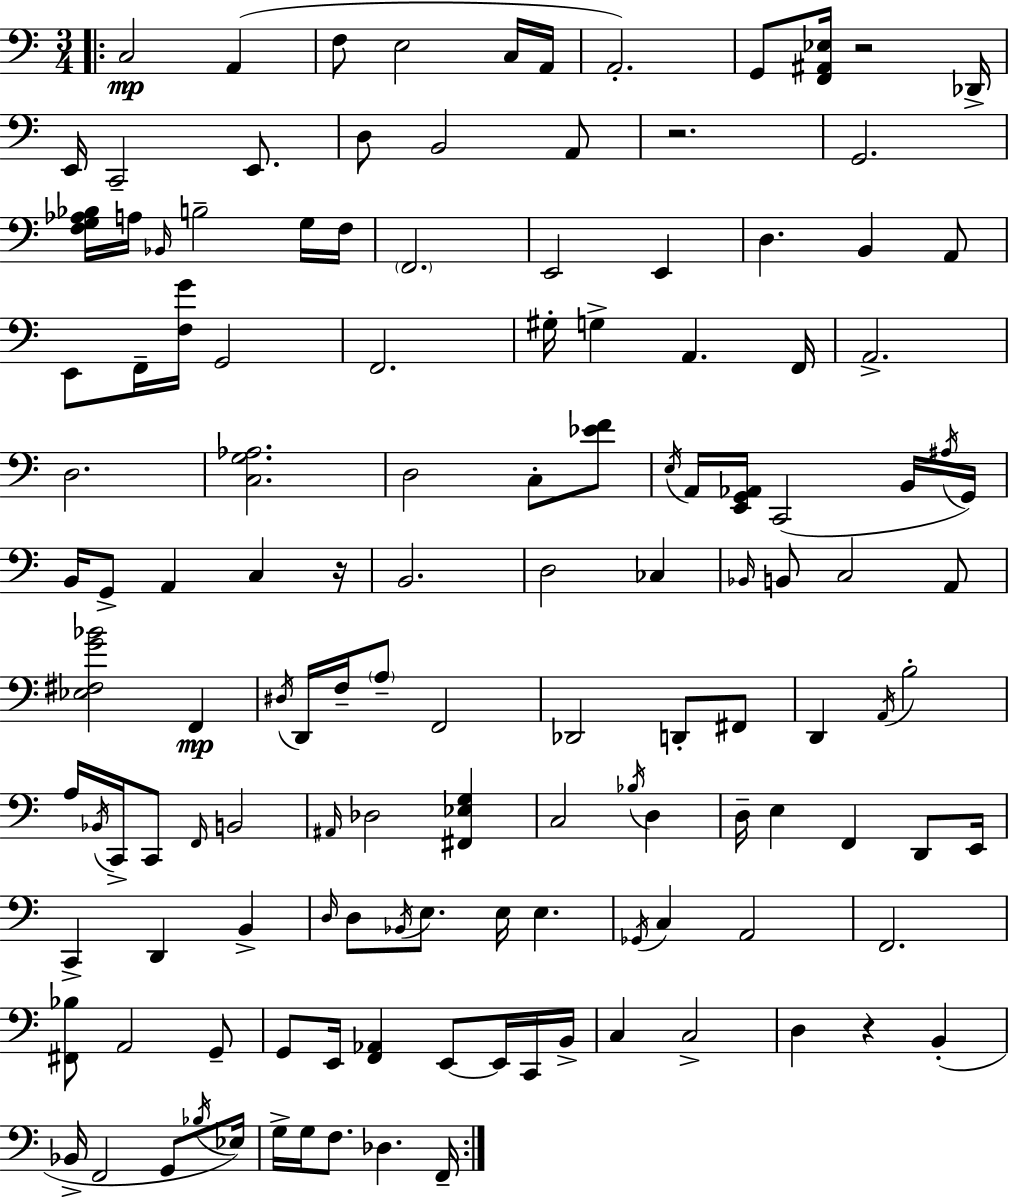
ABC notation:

X:1
T:
M:3/4
L:1/8
K:C clef=bass
|: !mp!C,4 (A,,2 | F, E,4 C,/2 A,,/2 | .A,,6) | G,, [F,,^A,,_E,]/2 z4 !accent!_D,,/2 |
E,,/2 !tenuto!C,,4 E,,3/2 | D, B,,4 A,, | z6 | G,,6 |
[F,G,_A,_B,]/2 =A,/2 {_B,,/2} !tenuto!=B,4 G,/2 F,/2 | F,,6 | E,,4 E,,2 | D,3 B,,2 A,, |
E,, !tenuto!F,,/2 [F,G]/2 G,,4 | F,,6 | .^G,/2 !accent!=G,2 A,,3 F,,/2 | !accent!A,,6 |
D,6 | [C,G,_A,]6 | D,4 .C, [_EF] | {/E,/2} A,,/2 [E,,G,,_A,,]/2 (C,,4 B,,/2 {/^A,/2} G,,/2) |
B,,/2 !accent!G,, A,,2 C,2 z/2 | B,,6 | D,4 _C,2 | {_B,,/2} =B,, C,4 A,, |
[_E,^F,G_B]4 !mp!=F,,2 | {/^D,/2} =D,,/2 !tenuto!F,/2 !tenuto!A, F,,4 | _D,,4 .=D,, ^F,, | D,,2 {/A,,/2} .B,4 |
A,/2 {/_B,,/2} !accent!C,,/2 C,, {F,,/2} =B,,4 | {^A,,/2} _D,4 [^F,,_E,G,]2 | C,4 {/_B,/2} D,2 | !tenuto!D,/2 E,2 F,,2 D,, E,,/2 |
!accent!C,,2 D,,2 !accent!B,,2 | {D,/2} D, {/_B,,/2} E,3/2 E,/2 E,3 | {/_G,,/2} C,2 A,,4 | F,,6 |
[^F,,_B,] A,,4 !tenuto!G,, | G,, E,,/2 [F,,_A,,]2 E,,- E,,/2 C,,/2 !accent!B,,/2 | C,2 !accent!C,4 | D,2 z2 (.B,,2 |
!accent!_B,,/2 F,,4 G,, {/_B,/2} _E,/2) | !accent!G,/2 G,/2 F,3/2 _D,3 !tenuto!F,,/2 :|